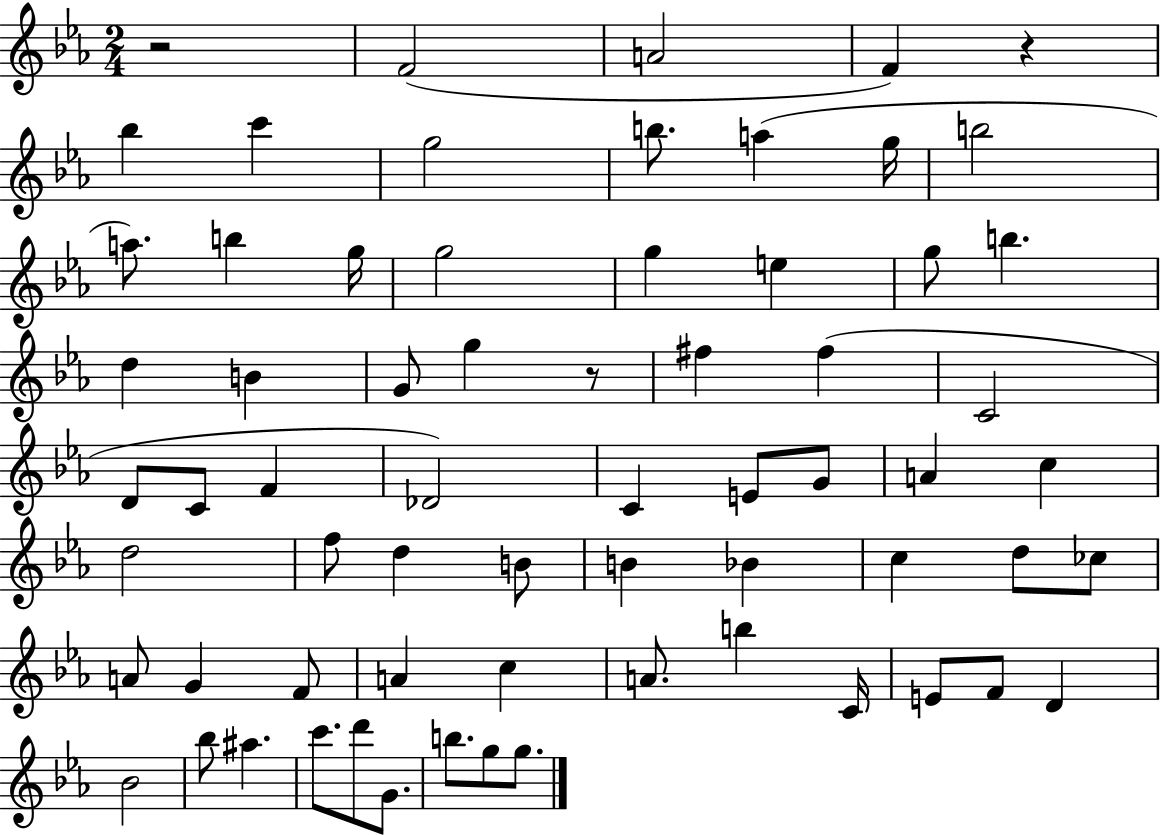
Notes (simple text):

R/h F4/h A4/h F4/q R/q Bb5/q C6/q G5/h B5/e. A5/q G5/s B5/h A5/e. B5/q G5/s G5/h G5/q E5/q G5/e B5/q. D5/q B4/q G4/e G5/q R/e F#5/q F#5/q C4/h D4/e C4/e F4/q Db4/h C4/q E4/e G4/e A4/q C5/q D5/h F5/e D5/q B4/e B4/q Bb4/q C5/q D5/e Cb5/e A4/e G4/q F4/e A4/q C5/q A4/e. B5/q C4/s E4/e F4/e D4/q Bb4/h Bb5/e A#5/q. C6/e. D6/e G4/e. B5/e. G5/e G5/e.